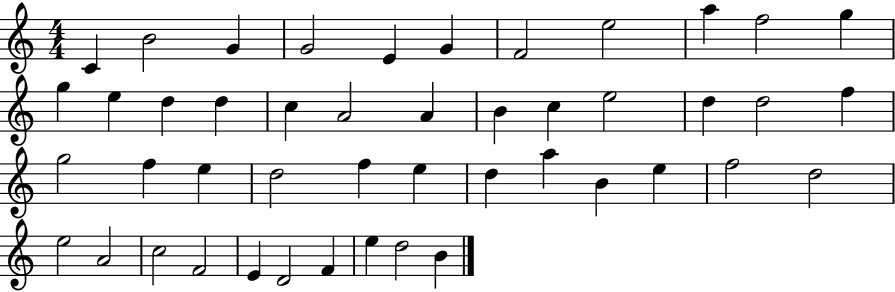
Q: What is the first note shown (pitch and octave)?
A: C4